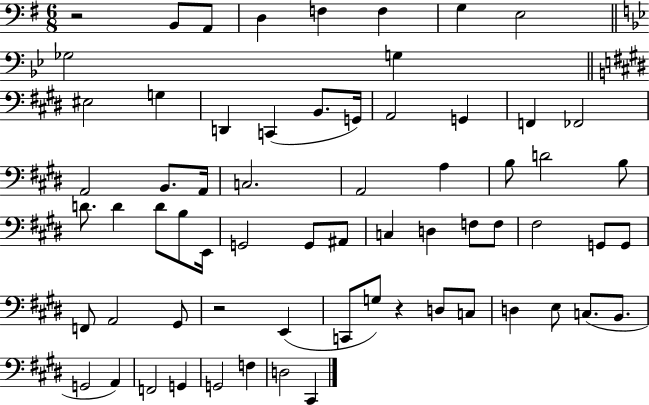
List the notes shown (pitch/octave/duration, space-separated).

R/h B2/e A2/e D3/q F3/q F3/q G3/q E3/h Gb3/h G3/q E#3/h G3/q D2/q C2/q B2/e. G2/s A2/h G2/q F2/q Fb2/h A2/h B2/e. A2/s C3/h. A2/h A3/q B3/e D4/h B3/e D4/e. D4/q D4/e B3/e E2/s G2/h G2/e A#2/e C3/q D3/q F3/e F3/e F#3/h G2/e G2/e F2/e A2/h G#2/e R/h E2/q C2/e G3/e R/q D3/e C3/e D3/q E3/e C3/e. B2/e. G2/h A2/q F2/h G2/q G2/h F3/q D3/h C#2/q